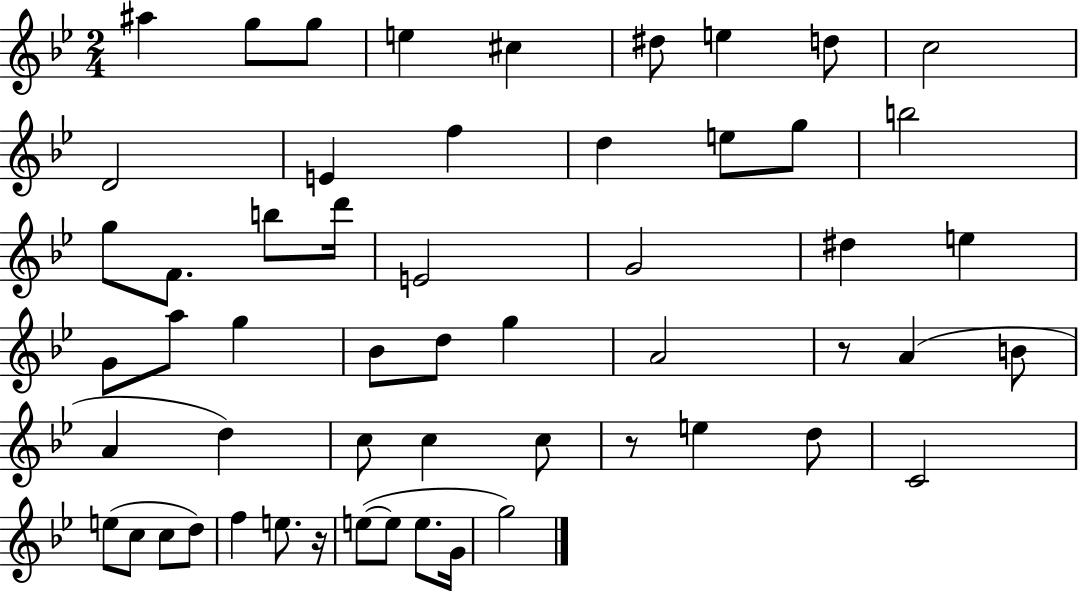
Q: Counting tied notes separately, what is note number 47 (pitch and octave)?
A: E5